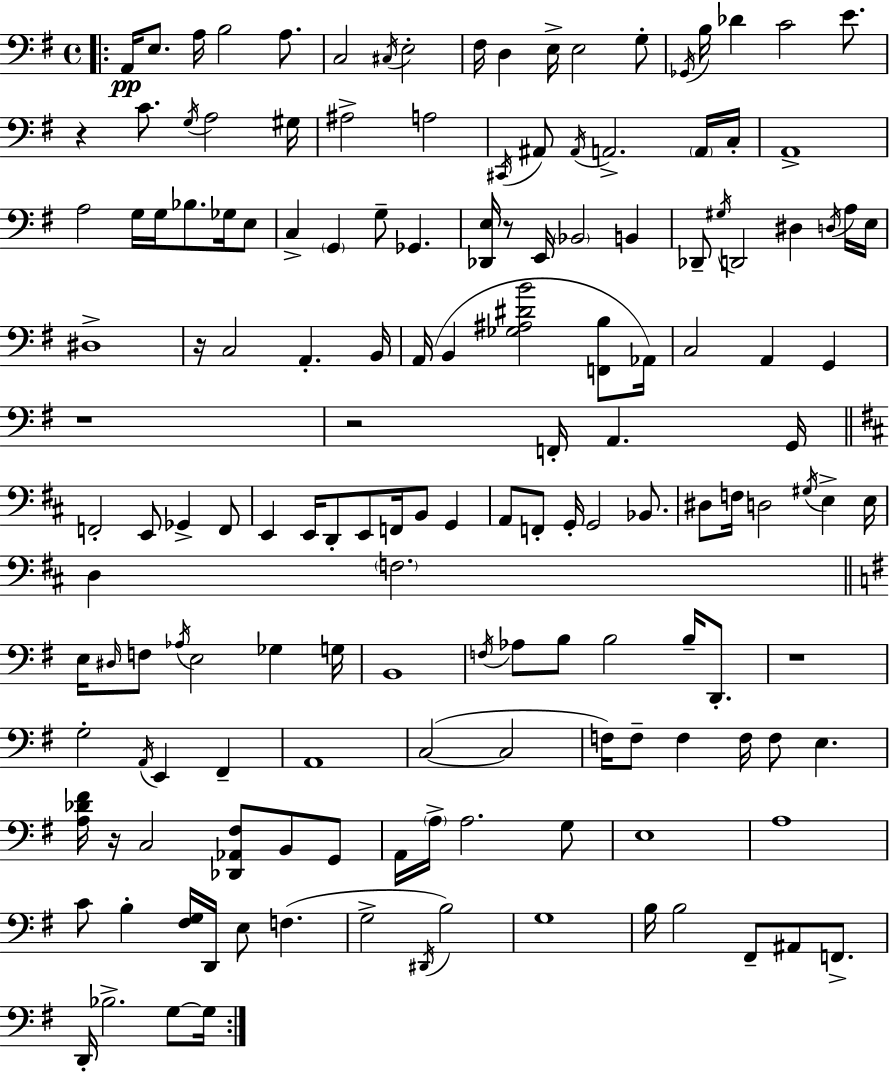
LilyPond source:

{
  \clef bass
  \time 4/4
  \defaultTimeSignature
  \key e \minor
  \repeat volta 2 { \bar ".|:" a,16\pp e8. a16 b2 a8. | c2 \acciaccatura { cis16 } e2-. | fis16 d4 e16-> e2 g8-. | \acciaccatura { ges,16 } b16 des'4 c'2 e'8. | \break r4 c'8. \acciaccatura { g16 } a2 gis16 | ais2-> a2 | \acciaccatura { cis,16 } ais,8 \acciaccatura { ais,16 } a,2.-> \parenthesize a,16 c16-. | a,1-> | \break a2 g16 g16 bes8. ges16 e8 | c4-> \parenthesize g,4 g8-- ges,4. | <des, e>16 r8 e,16 \parenthesize bes,2 b,4 | des,8-- \acciaccatura { gis16 } d,2 dis4 \acciaccatura { d16 } a16 e16 | \break dis1-> | r16 c2 a,4.-. b,16 | a,16( b,4 <ges ais dis' b'>2 <f, b>8 aes,16) | c2 a,4 g,4 | \break r1 | r2 f,16-. a,4. g,16 | \bar "||" \break \key d \major f,2-. e,8 ges,4-> f,8 | e,4 e,16 d,8-. e,8 f,16 b,8 g,4 | a,8 f,8-. g,16-. g,2 bes,8. | dis8 f16 d2 \acciaccatura { gis16 } e4-> e16 | \break d4 \parenthesize f2. | \bar "||" \break \key g \major e16 \grace { dis16 } f8 \acciaccatura { aes16 } e2 ges4 g16 | b,1 | \acciaccatura { f16 } aes8 b8 b2 b16-- d,8.-. | r1 | \break g2-. \acciaccatura { a,16 } e,4 fis,4-- | a,1 | c2~( c2 | f16) f8-- f4 f16 f8 e4. | \break <a des' fis'>16 r16 c2 <des, aes, fis>8 b,8 g,8 | a,16 \parenthesize a16-> a2. g8 | e1 | a1 | \break c'8 b4-. <fis g>16 d,16 e8 f4.( | g2-> \acciaccatura { dis,16 }) b2 | g1 | b16 b2 fis,8-- ais,8 f,8.-> | \break d,16-. bes2.-> g8~ g16 | }
}